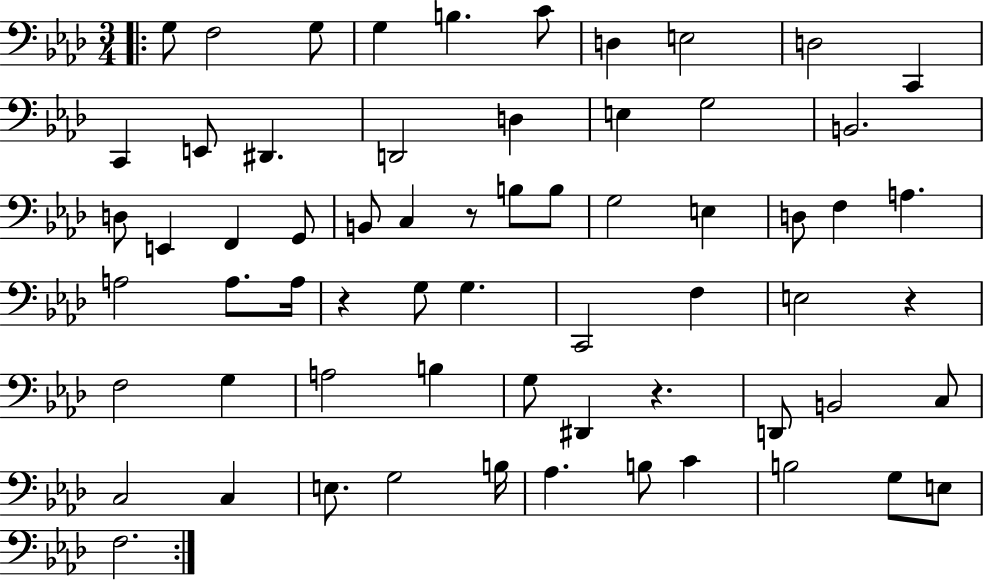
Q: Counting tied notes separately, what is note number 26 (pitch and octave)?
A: B3